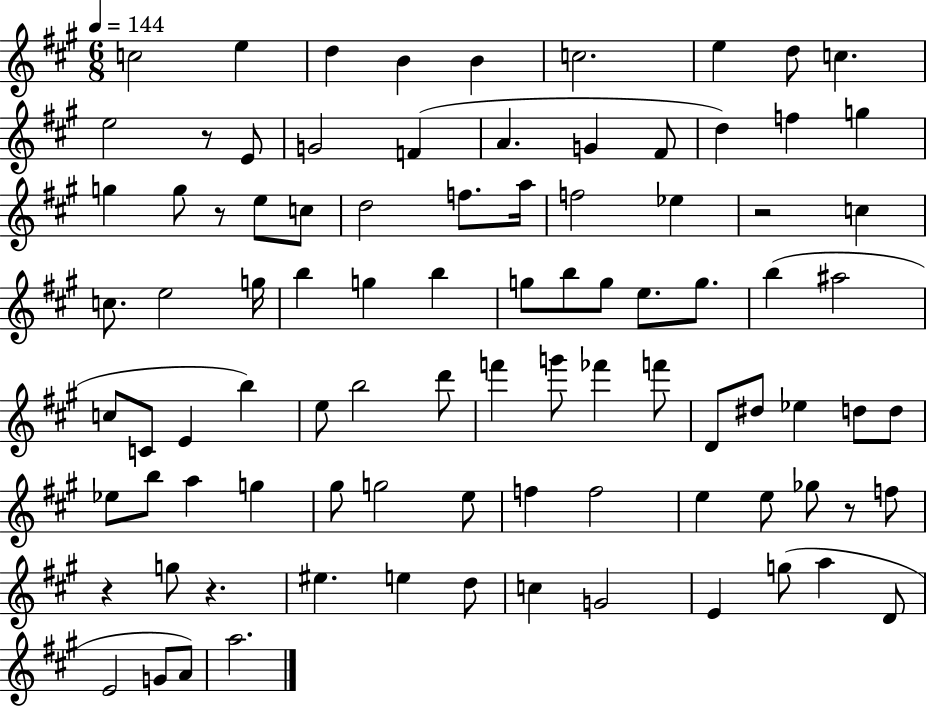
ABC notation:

X:1
T:
M:6/8
L:1/8
Q:1/4=144
K:A
=c4 e2 | d2 B2 B2 | =c6 | e2 d =c3 |
e4 z E | =G4 (=F2 | A3 =G2 F | d2) =f2 =g2 |
=g2 =g z e =c | d4 =f3/2 a/2 | =f4 _e2 | z4 =c2 |
=c3/2 e4 =g/2 | b2 =g2 b2 | =g b =g e3/2 =g3/2 | (b2 ^a4 |
=c =C E2 b2) | e b4 d' | =f'2 =g' _f'2 =f' | D ^d _e2 =d =d |
_e b a2 =g2 | g =g4 e | =f2 =f4 | e2 e _g z =f |
z2 =g z3 | ^e3 =e2 d | =c2 =G4 | E2 (=g a2 D |
E4 =G A) | a6 |]